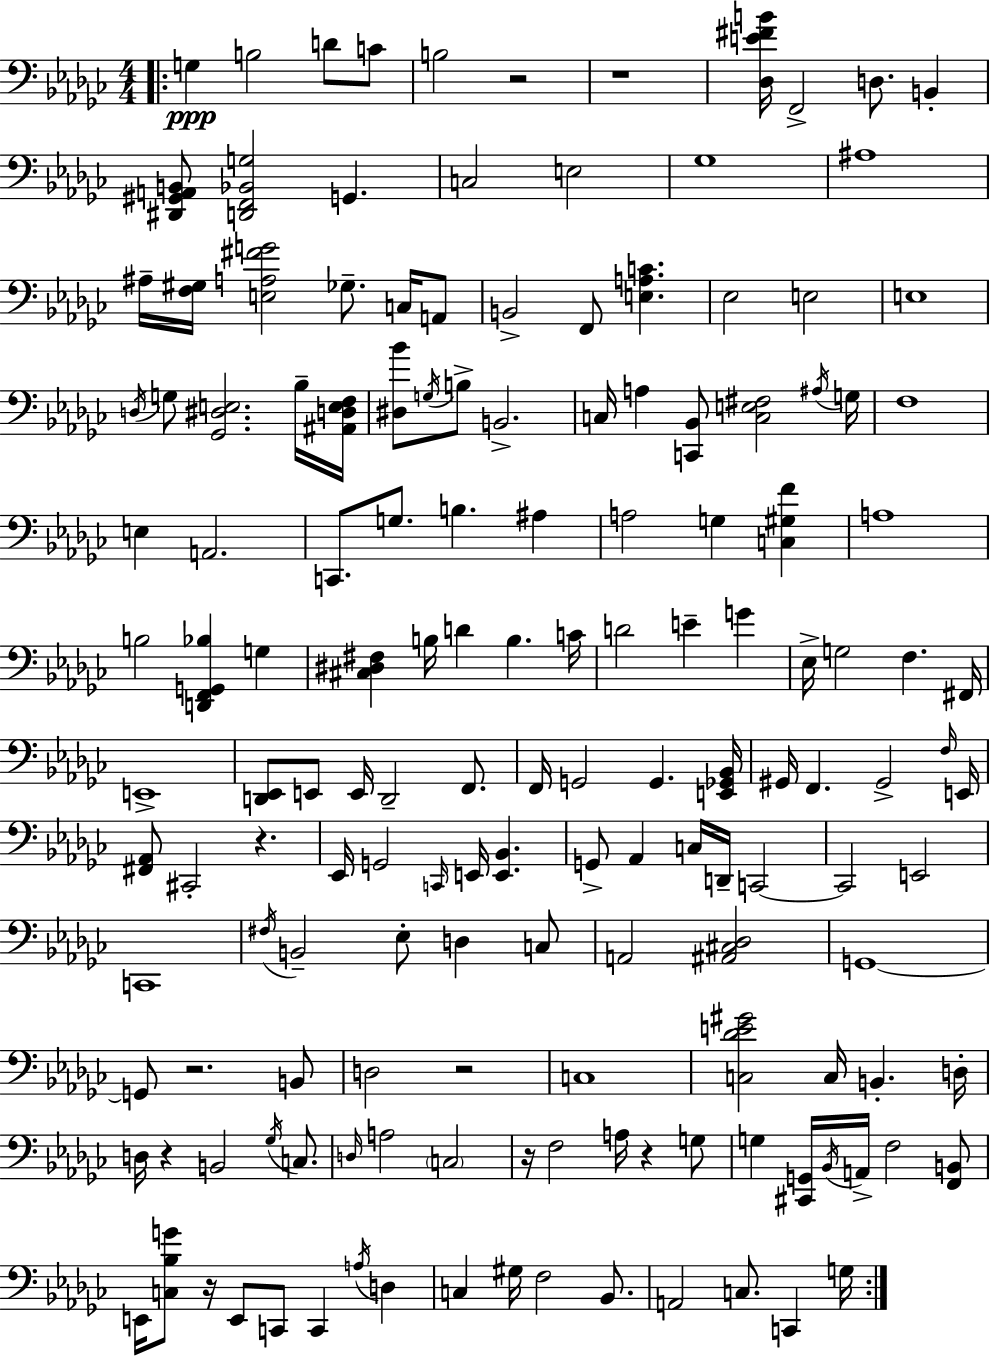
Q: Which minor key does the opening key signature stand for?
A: Eb minor